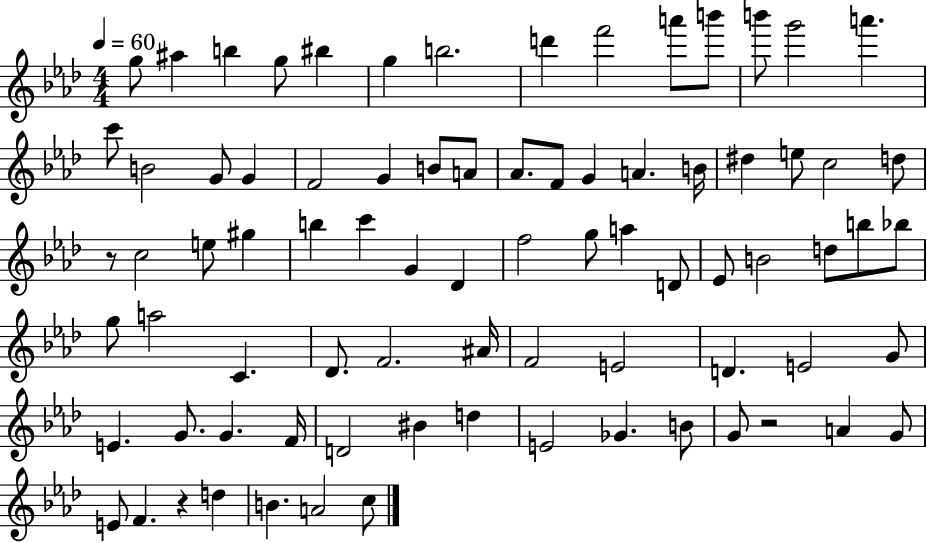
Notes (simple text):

G5/e A#5/q B5/q G5/e B#5/q G5/q B5/h. D6/q F6/h A6/e B6/e B6/e G6/h A6/q. C6/e B4/h G4/e G4/q F4/h G4/q B4/e A4/e Ab4/e. F4/e G4/q A4/q. B4/s D#5/q E5/e C5/h D5/e R/e C5/h E5/e G#5/q B5/q C6/q G4/q Db4/q F5/h G5/e A5/q D4/e Eb4/e B4/h D5/e B5/e Bb5/e G5/e A5/h C4/q. Db4/e. F4/h. A#4/s F4/h E4/h D4/q. E4/h G4/e E4/q. G4/e. G4/q. F4/s D4/h B#4/q D5/q E4/h Gb4/q. B4/e G4/e R/h A4/q G4/e E4/e F4/q. R/q D5/q B4/q. A4/h C5/e